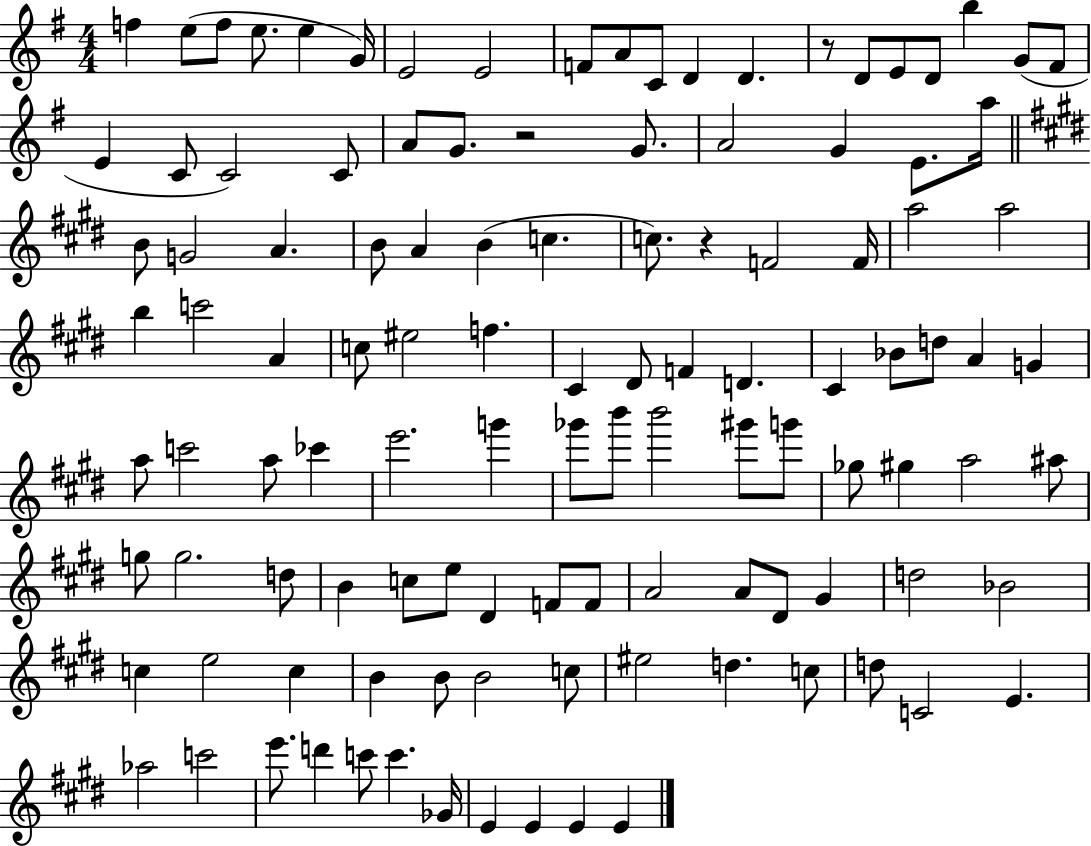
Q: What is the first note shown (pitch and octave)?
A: F5